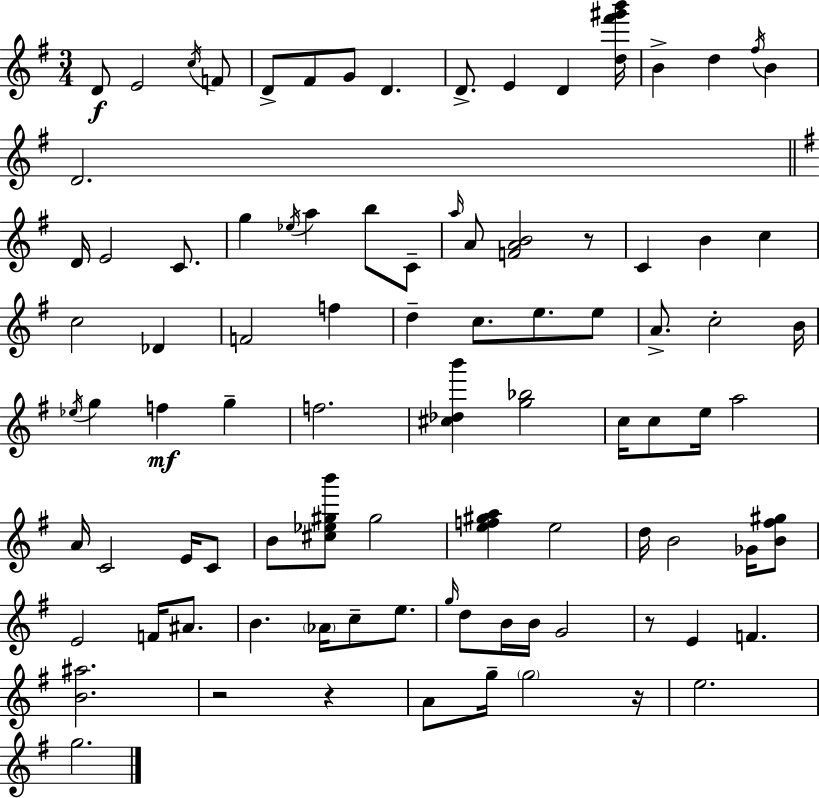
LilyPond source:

{
  \clef treble
  \numericTimeSignature
  \time 3/4
  \key e \minor
  d'8\f e'2 \acciaccatura { c''16 } f'8 | d'8-> fis'8 g'8 d'4. | d'8.-> e'4 d'4 <d'' fis''' gis''' b'''>16 | b'4-> d''4 \acciaccatura { fis''16 } b'4 | \break d'2. | \bar "||" \break \key g \major d'16 e'2 c'8. | g''4 \acciaccatura { ees''16 } a''4 b''8 c'8-- | \grace { a''16 } a'8 <f' a' b'>2 r8 | c'4 b'4 c''4 | \break c''2 des'4 | f'2 f''4 | d''4-- c''8. e''8. e''8 | a'8.-> c''2-. b'16 | \break \acciaccatura { ees''16 } g''4 f''4\mf g''4-- | f''2. | <cis'' des'' b'''>4 <g'' bes''>2 | c''16 c''8 e''16 a''2 | \break a'16 c'2 e'16 c'8 | b'8 <cis'' ees'' gis'' b'''>8 gis''2 | <e'' f'' gis'' a''>4 e''2 | d''16 b'2 ges'16 <b' fis'' gis''>8 | \break e'2 f'16 ais'8. | b'4. \parenthesize aes'16 c''8-- e''8. | \grace { g''16 } d''8 b'16 b'16 g'2 | r8 e'4 f'4. | \break <b' ais''>2. | r2 r4 | a'8 g''16-- \parenthesize g''2 r16 | e''2. | \break g''2. | \bar "|."
}